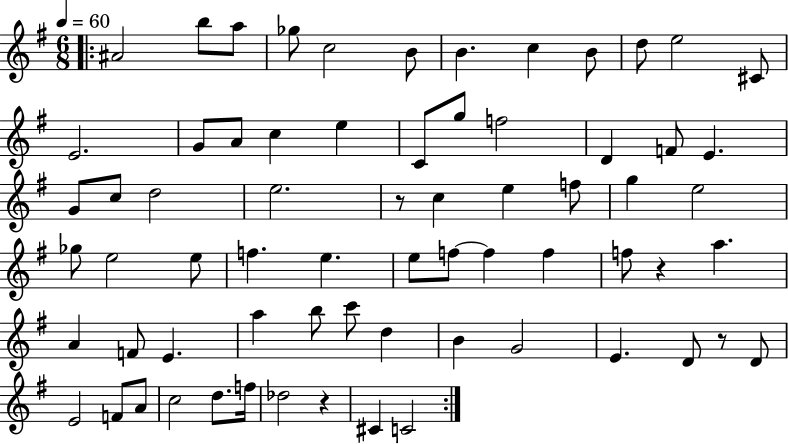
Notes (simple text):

A#4/h B5/e A5/e Gb5/e C5/h B4/e B4/q. C5/q B4/e D5/e E5/h C#4/e E4/h. G4/e A4/e C5/q E5/q C4/e G5/e F5/h D4/q F4/e E4/q. G4/e C5/e D5/h E5/h. R/e C5/q E5/q F5/e G5/q E5/h Gb5/e E5/h E5/e F5/q. E5/q. E5/e F5/e F5/q F5/q F5/e R/q A5/q. A4/q F4/e E4/q. A5/q B5/e C6/e D5/q B4/q G4/h E4/q. D4/e R/e D4/e E4/h F4/e A4/e C5/h D5/e. F5/s Db5/h R/q C#4/q C4/h